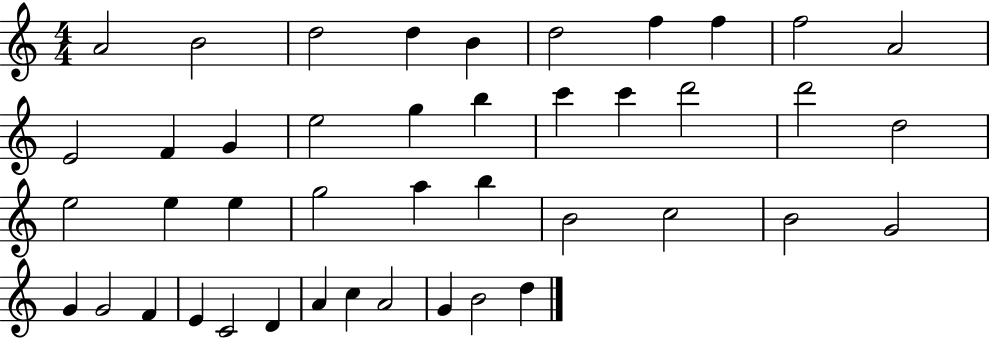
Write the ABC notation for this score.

X:1
T:
M:4/4
L:1/8
K:C
A4 B4 | d4 d2 B2 | d4 f2 f2 | f4 A4 |
E4 F2 G2 | e4 g2 b2 | c'2 c'2 d'4 | d'4 d4 |
e4 e2 e2 | g4 a2 b2 | B4 c4 | B4 G4 |
G2 G4 F2 | E2 C4 D2 | A2 c2 A4 | G2 B4 d2 |]